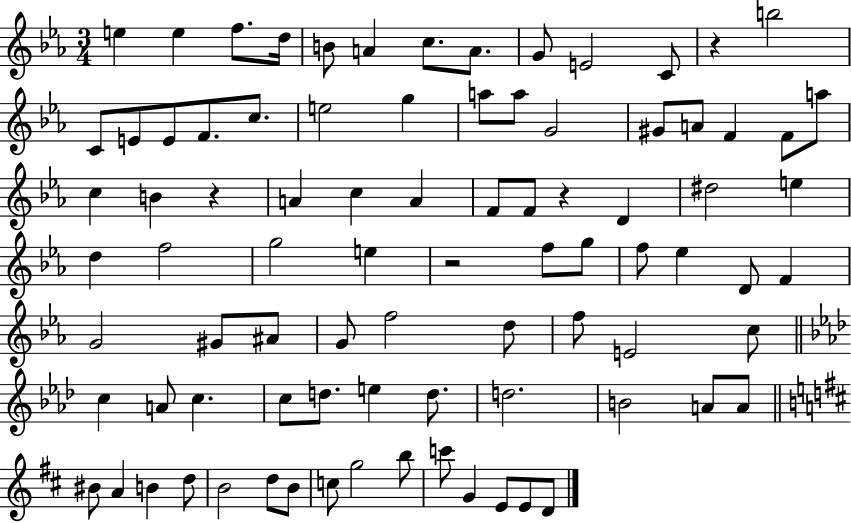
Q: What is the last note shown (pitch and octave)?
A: D4